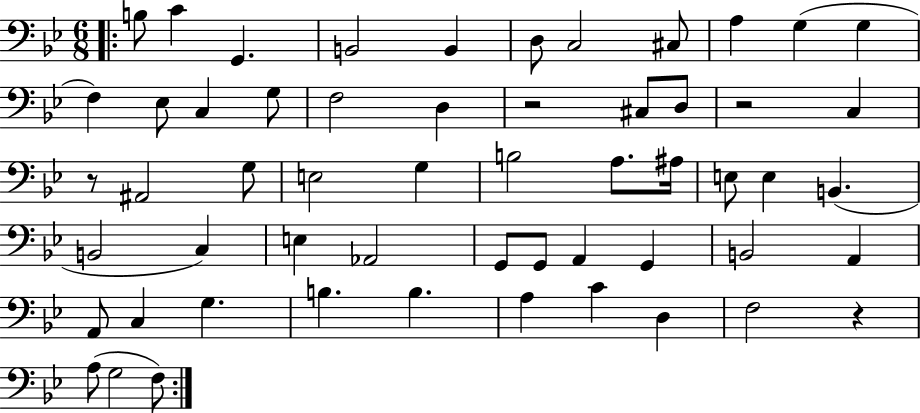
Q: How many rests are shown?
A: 4